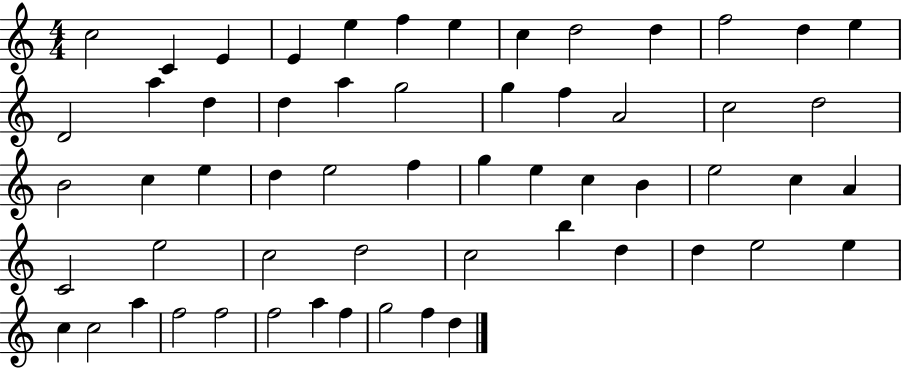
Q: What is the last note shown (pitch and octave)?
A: D5